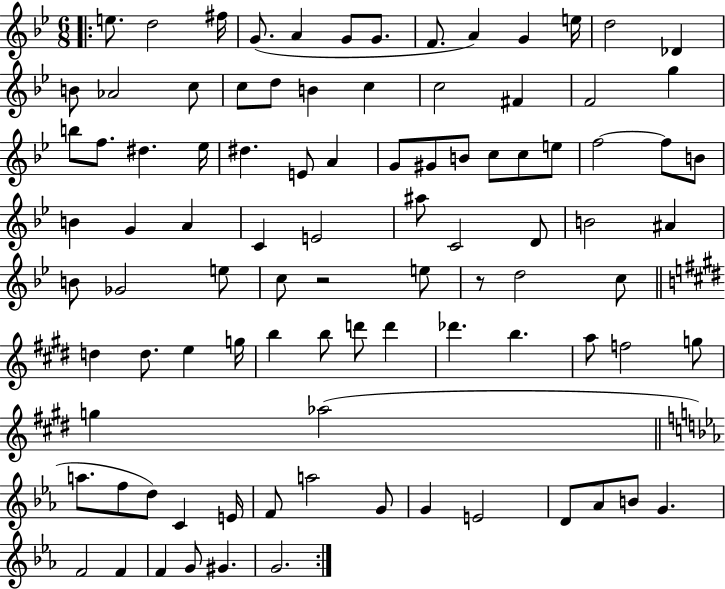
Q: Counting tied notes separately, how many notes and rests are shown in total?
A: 94